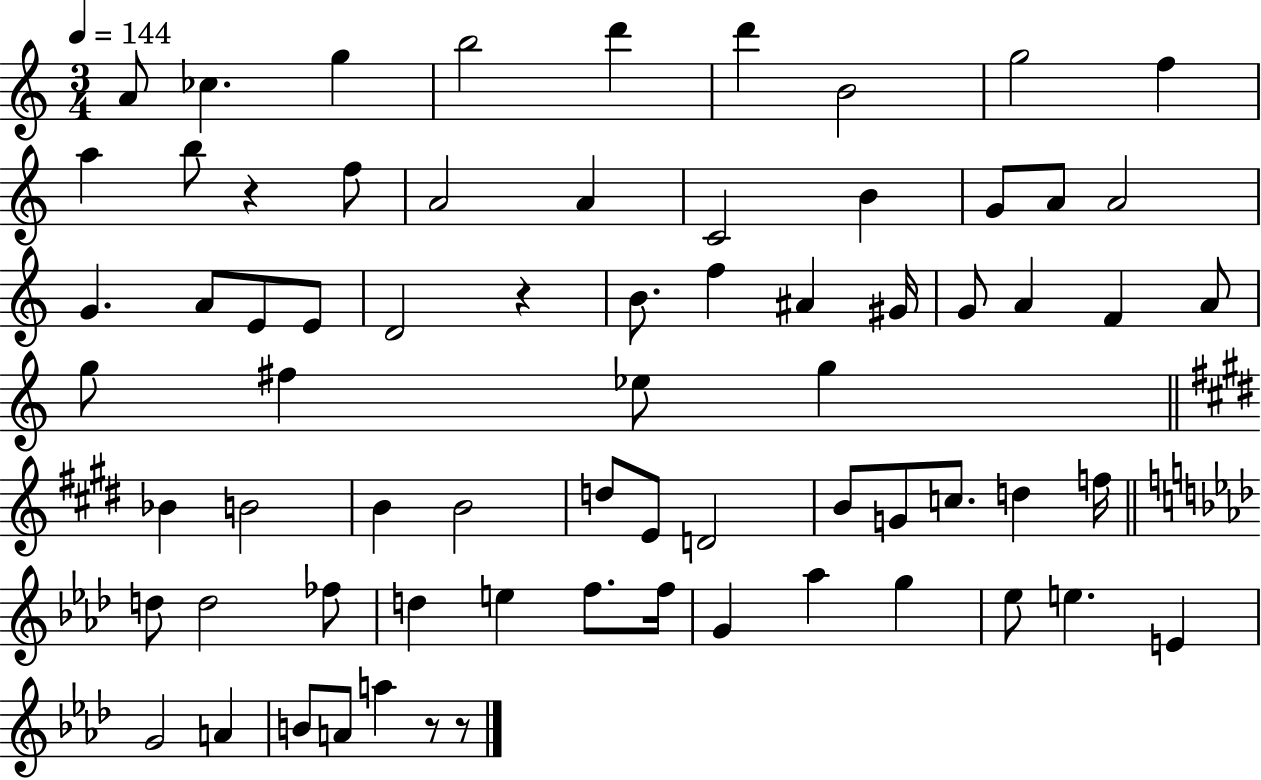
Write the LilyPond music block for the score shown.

{
  \clef treble
  \numericTimeSignature
  \time 3/4
  \key c \major
  \tempo 4 = 144
  a'8 ces''4. g''4 | b''2 d'''4 | d'''4 b'2 | g''2 f''4 | \break a''4 b''8 r4 f''8 | a'2 a'4 | c'2 b'4 | g'8 a'8 a'2 | \break g'4. a'8 e'8 e'8 | d'2 r4 | b'8. f''4 ais'4 gis'16 | g'8 a'4 f'4 a'8 | \break g''8 fis''4 ees''8 g''4 | \bar "||" \break \key e \major bes'4 b'2 | b'4 b'2 | d''8 e'8 d'2 | b'8 g'8 c''8. d''4 f''16 | \break \bar "||" \break \key aes \major d''8 d''2 fes''8 | d''4 e''4 f''8. f''16 | g'4 aes''4 g''4 | ees''8 e''4. e'4 | \break g'2 a'4 | b'8 a'8 a''4 r8 r8 | \bar "|."
}